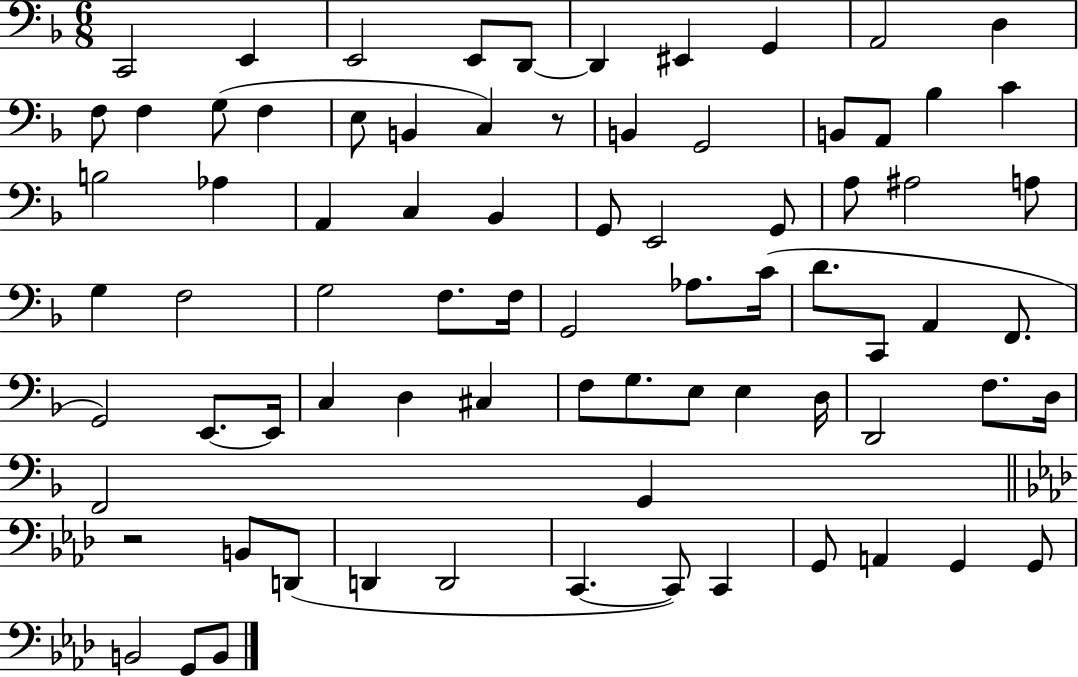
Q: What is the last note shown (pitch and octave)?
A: B2